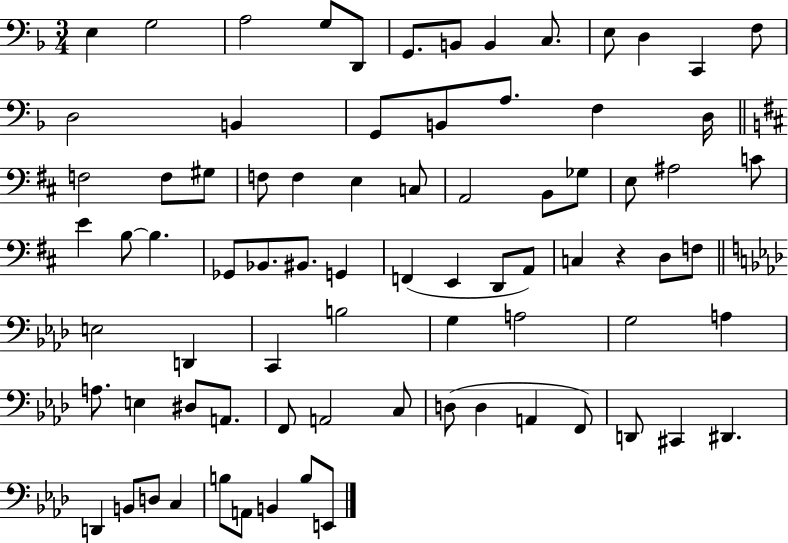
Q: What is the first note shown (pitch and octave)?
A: E3